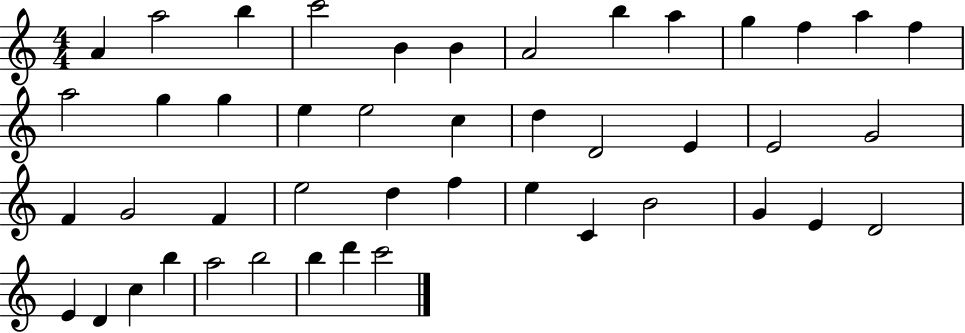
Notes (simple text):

A4/q A5/h B5/q C6/h B4/q B4/q A4/h B5/q A5/q G5/q F5/q A5/q F5/q A5/h G5/q G5/q E5/q E5/h C5/q D5/q D4/h E4/q E4/h G4/h F4/q G4/h F4/q E5/h D5/q F5/q E5/q C4/q B4/h G4/q E4/q D4/h E4/q D4/q C5/q B5/q A5/h B5/h B5/q D6/q C6/h